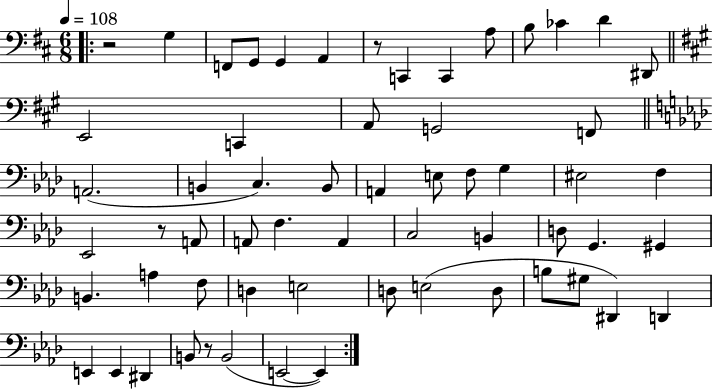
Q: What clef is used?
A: bass